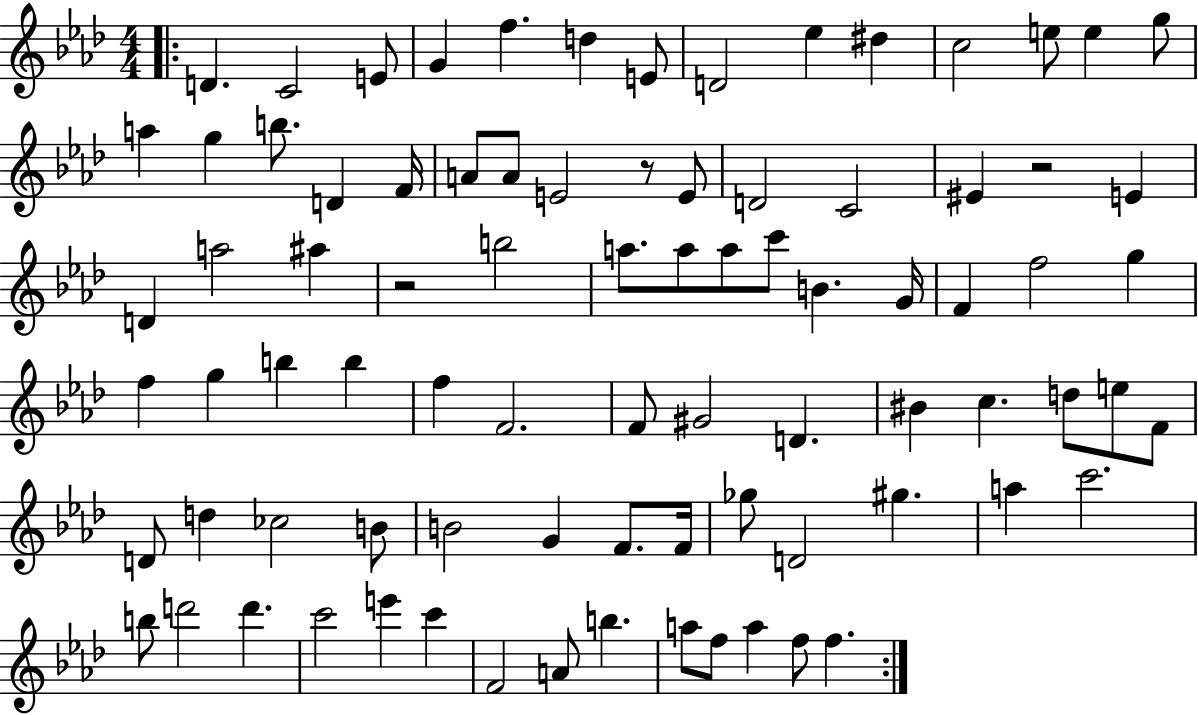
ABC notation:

X:1
T:
M:4/4
L:1/8
K:Ab
|: =D3 C4 =E | G2 f3 =d2 =E | =D4 e2 ^d2 | c4 =e =e2 g |
=a2 g2 =b3/2 =D2 F/2 | =A =A =E4 z =E | =D4 C4 | ^E2 z4 =E2 |
=D2 =a4 ^a2 | z4 =b4 | =a3/2 =a =a c' =B3 G/2 | F2 f4 g2 |
f2 g2 =b2 =b2 | f2 F6 | F ^G4 =D3 | ^B2 c3 =d =e F |
=D =d2 _c4 =B | =B4 G2 F3/2 F/2 | _g =D4 ^g3 | =a2 c'6 |
=b =d'4 =d'3 | c'4 =e'2 c'2 | F4 =A =b3 | =a f =a2 f f3 :|